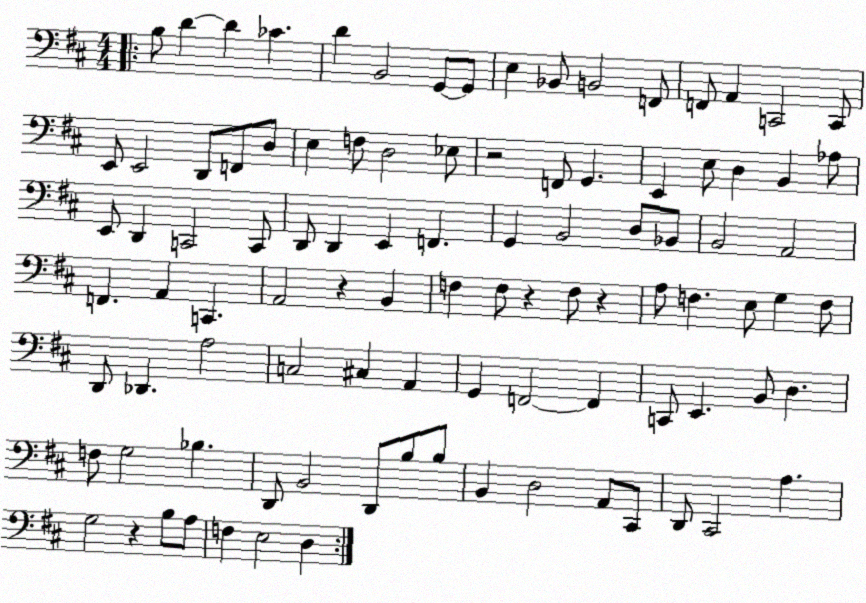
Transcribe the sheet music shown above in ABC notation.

X:1
T:
M:4/4
L:1/8
K:D clef=bass
|: B, D2- D2 _C3 | D2 B,,4 G,,- G,, | E,2 _B,, =B,,4 =F,, | =F,, A,,2 =C,,4 =C,, |
E,, E,,4 D,, =F,, D, | E,2 =F, D,4 _E, | z4 =F,, G,,3 | E,,2 E, D,2 B,,2 _A, |
E,, D,,2 =C,,4 =C,, | D,, D,,2 E,,2 =F,,3 | G,,2 B,,4 D, _B,, | B,,4 A,,4 |
=F,,3 A,,2 =C,,3 | A,,4 z2 B,,2 | =F,2 =F, z2 =F, z2 | A, =F,3 E, G,2 =F, |
D,, _D,,3 A,4 | =C,4 ^C,2 A,,2 | G,,2 =F,,4- =F,,2 | =C,, E,,3 B,, D,3 |
=F, G,4 _B,3 | D,, B,,4 D,, B, B, | B,,2 D,4 A,, C,, | D,, C,,4 A,3 |
G,4 z2 B, A, | =F,2 E,4 D,2 :|